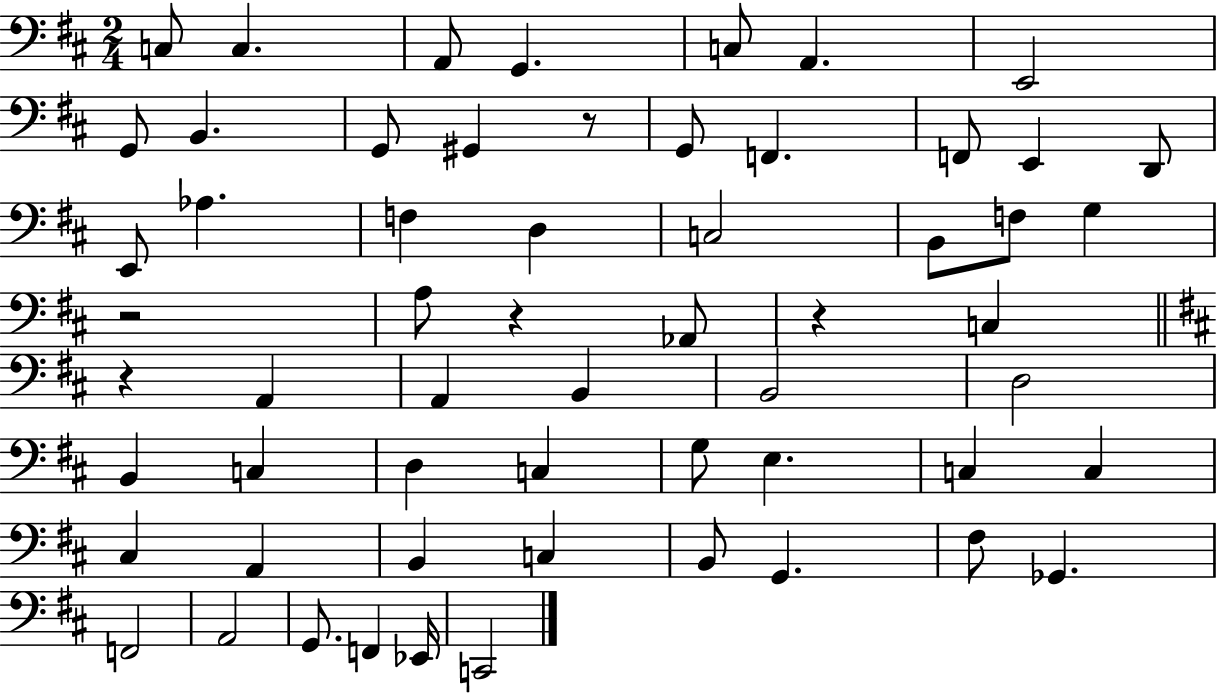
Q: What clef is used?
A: bass